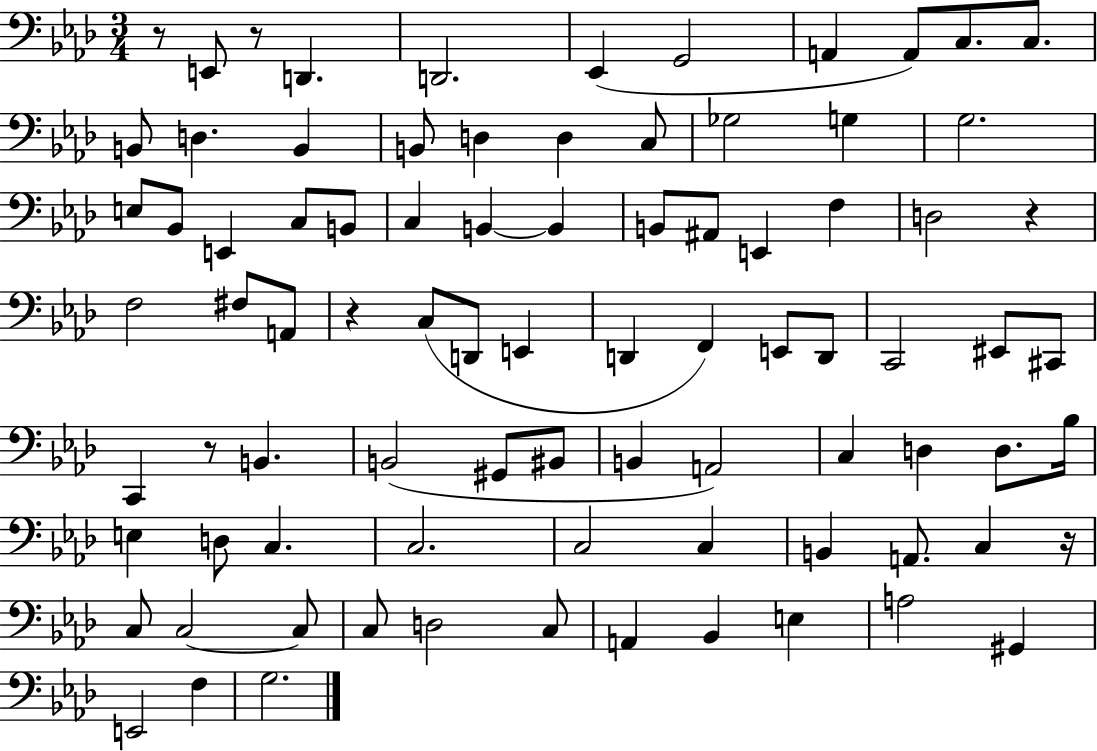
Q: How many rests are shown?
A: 6